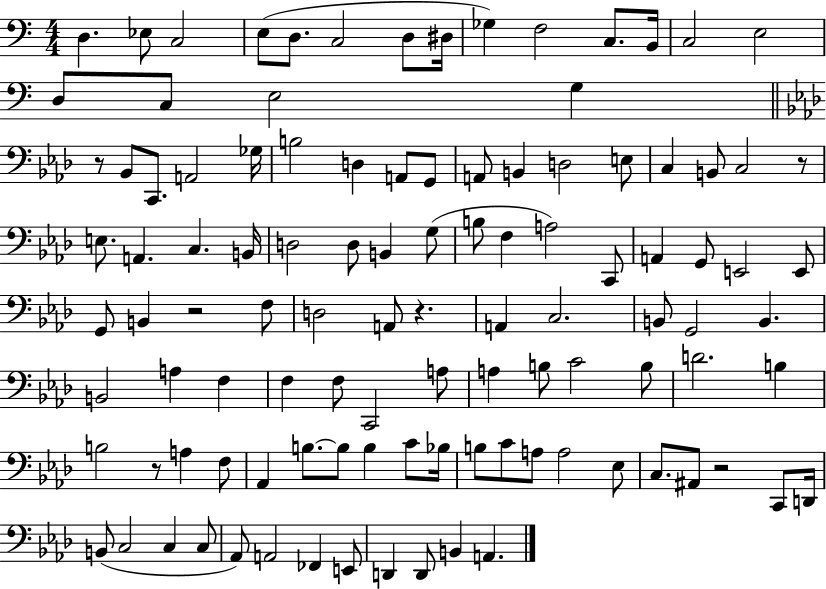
{
  \clef bass
  \numericTimeSignature
  \time 4/4
  \key c \major
  d4. ees8 c2 | e8( d8. c2 d8 dis16 | ges4) f2 c8. b,16 | c2 e2 | \break d8 c8 e2 g4 | \bar "||" \break \key f \minor r8 bes,8 c,8. a,2 ges16 | b2 d4 a,8 g,8 | a,8 b,4 d2 e8 | c4 b,8 c2 r8 | \break e8. a,4. c4. b,16 | d2 d8 b,4 g8( | b8 f4 a2) c,8 | a,4 g,8 e,2 e,8 | \break g,8 b,4 r2 f8 | d2 a,8 r4. | a,4 c2. | b,8 g,2 b,4. | \break b,2 a4 f4 | f4 f8 c,2 a8 | a4 b8 c'2 b8 | d'2. b4 | \break b2 r8 a4 f8 | aes,4 b8.~ b8 b4 c'8 bes16 | b8 c'8 a8 a2 ees8 | c8. ais,8 r2 c,8 d,16 | \break b,8( c2 c4 c8 | aes,8) a,2 fes,4 e,8 | d,4 d,8 b,4 a,4. | \bar "|."
}